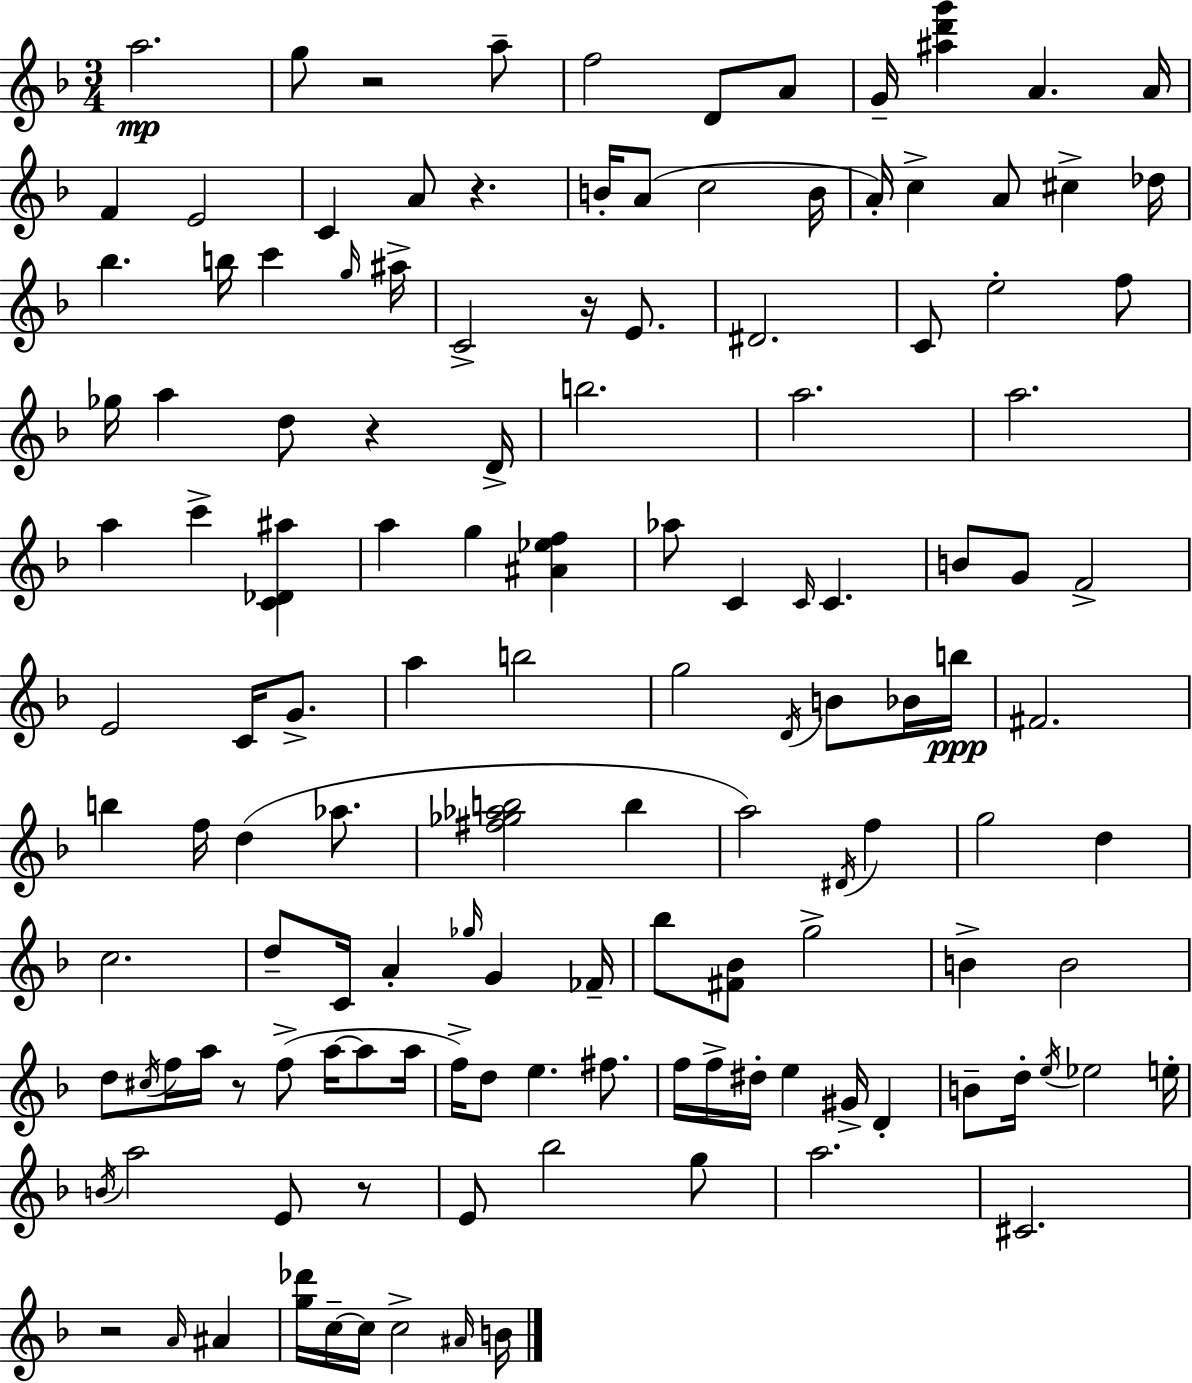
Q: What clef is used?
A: treble